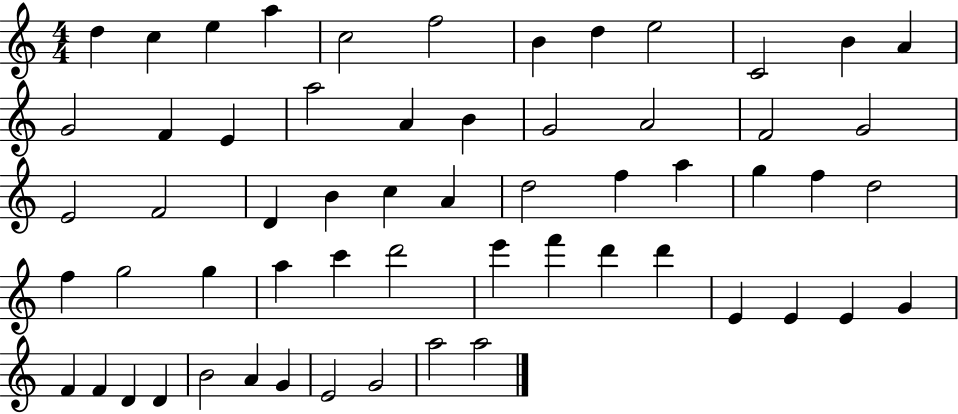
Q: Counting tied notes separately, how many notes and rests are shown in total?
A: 59